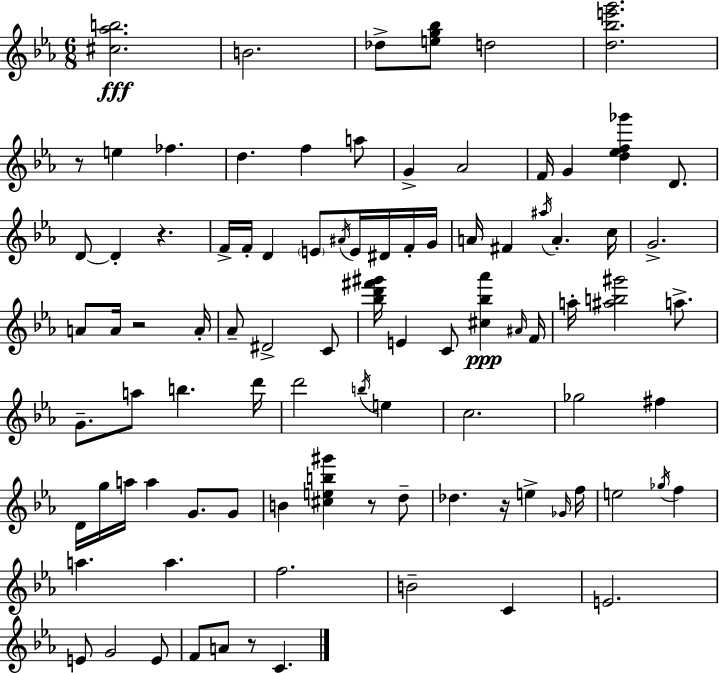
X:1
T:
M:6/8
L:1/8
K:Eb
!fff![^ca=b]6 | =B6 | !accent!_d [=egb] =d4 | [db=e'g']6 |
z =e2 _f3 | d3 f2 =a | !accent!G2 A4 | F/2 G2 [def_g']2 D3/2 |
D- .D2 z3 | !accent!F/2 .F/2 D2 =E {/^A/2} =E/2 ^D/2 .F/2 G/2 | =A/2 ^F2 {/^a/2} .=A3 c/2 | !accent!G6 |
=A =A/2 z4 .=A/2 | !tenuto!A !accent!^D4 C | [bd'^f'^g']/2 =E2 C !ppp![^cba']2 {^A/2} =F/2 | .=a/2 [^a=b^g']4 !accent!=a3/2 |
!tenuto!G3/2 =a =b3 d'/2 | d'4 {/=b/2} =e2 | c6 | _g4 ^f2 |
D/2 g/2 =a/2 =a2 G3/2 G | =B2 [^c=e=b^g']2 z !tenuto!d | _d3 z/2 !accent!=e2 {_G/2} f/2 | =e4 {/_g/2} f2 |
=a3 =a3 | f6 | !tenuto!=B4 C2 | =E6 |
=E G4 =E | F =A z C3 |]